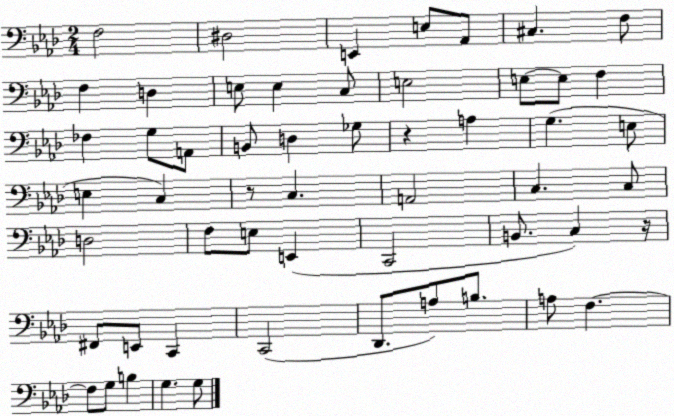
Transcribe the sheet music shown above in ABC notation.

X:1
T:
M:2/4
L:1/8
K:Ab clef=bass
F,4 | ^D,4 | =E,,2 =E, A,, | ^C,3 F, |
F,2 =D,2 | =E, =E,2 C, | =E,4 | =E,- =E, F,2 |
_F,2 G, =A,, | =B,, =D,2 _G, | z2 =A,2 | (G,3 =E, |
=E,2 C,2) | z C,3 | =A,,4 | C,3 C, |
=D,4 | F, =E, (=E,,2 | C,,4 | =B,,3/2 C,2) z/2 |
^F,, =E,, C,,2 | (C,,4 | D,,3/2 =A,) =B,3/2 | =A, F,3- |
F, G, =B,2 | G,3 G, |]